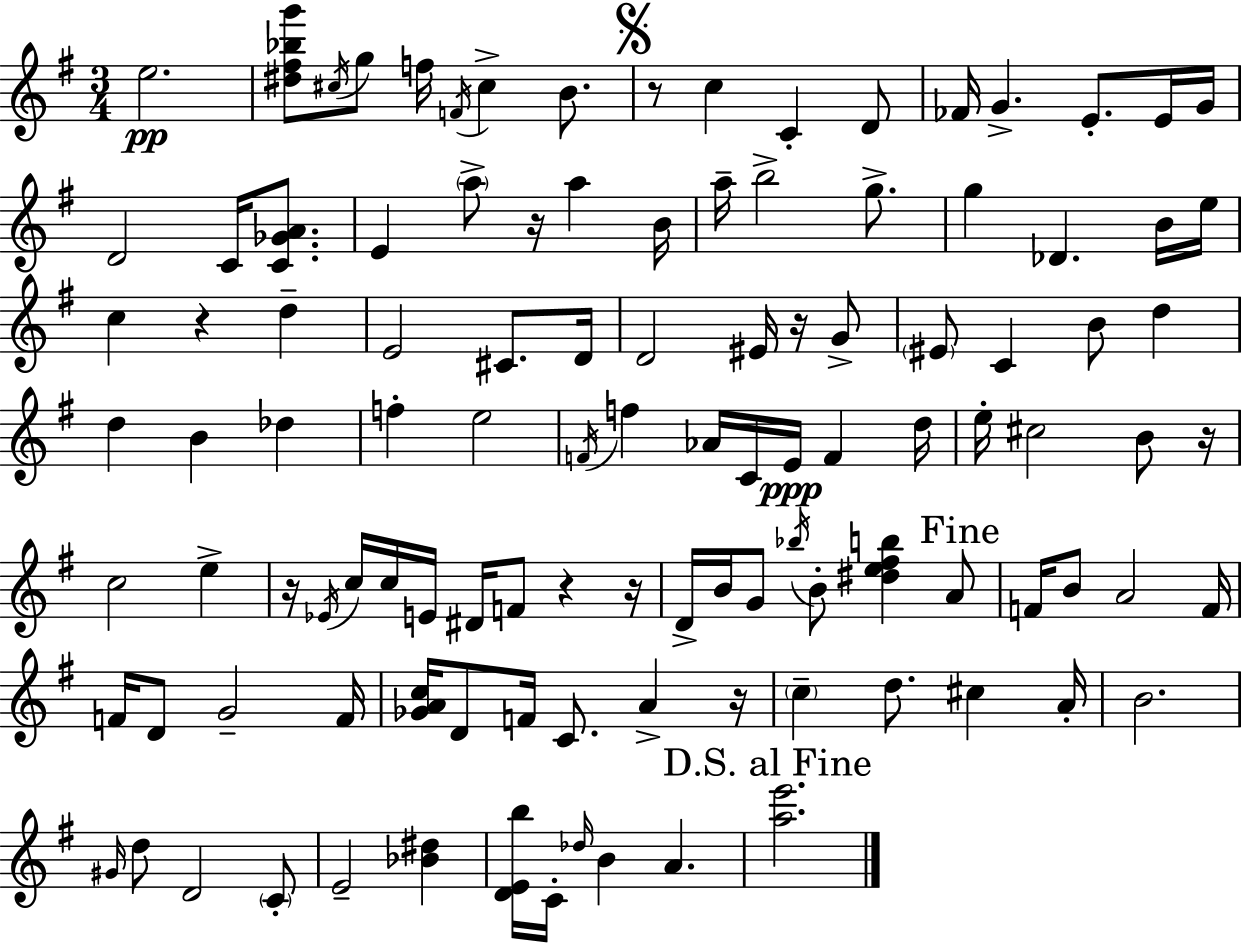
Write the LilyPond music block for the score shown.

{
  \clef treble
  \numericTimeSignature
  \time 3/4
  \key e \minor
  e''2.\pp | <dis'' fis'' bes'' g'''>8 \acciaccatura { cis''16 } g''8 f''16 \acciaccatura { f'16 } cis''4-> b'8. | \mark \markup { \musicglyph "scripts.segno" } r8 c''4 c'4-. d'8 | fes'16 g'4.-> e'8.-. e'16 g'16 | \break d'2 c'16 <c' ges' a'>8. | e'4 \parenthesize a''8-> r16 a''4 b'16 | a''16-- b''2-> g''8.-> | g''4 des'4. b'16 e''16 | \break c''4 r4 d''4-- | e'2 cis'8. d'16 | d'2 eis'16 r16 g'8-> | \parenthesize eis'8 c'4 b'8 d''4 | \break d''4 b'4 des''4 | f''4-. e''2 | \acciaccatura { f'16 } f''4 aes'16 c'16 e'16\ppp f'4 d''16 | e''16-. cis''2 b'8 r16 | \break c''2 e''4-> | r16 \acciaccatura { ees'16 } c''16 c''16 e'16 dis'16 f'8 r4 r16 | d'16-> b'16 g'8 \acciaccatura { bes''16 } b'8-. <dis'' e'' fis'' b''>4 a'8 | \once \override Score.RehearsalMark.break-visibility = #begin-of-line-invisible \once \override Score.RehearsalMark.self-alignment-X = #RIGHT \mark "Fine" f'16 b'8 a'2 f'16 | \break f'16 d'8 g'2-- f'16 | <ges' a' c''>16 d'8 f'16 c'8. a'4-> r16 | \parenthesize c''4-- d''8. cis''4 a'16-. | b'2. | \break \grace { gis'16 } d''8 d'2 \parenthesize c'8-. | e'2-- <bes' dis''>4 | <d' e' b''>16 c'16-. \grace { des''16 } b'4 a'4. | <a'' e'''>2. | \break \once \override Score.RehearsalMark.break-visibility = #begin-of-line-invisible \once \override Score.RehearsalMark.self-alignment-X = #RIGHT \mark "D.S. al Fine" \bar "|."
}